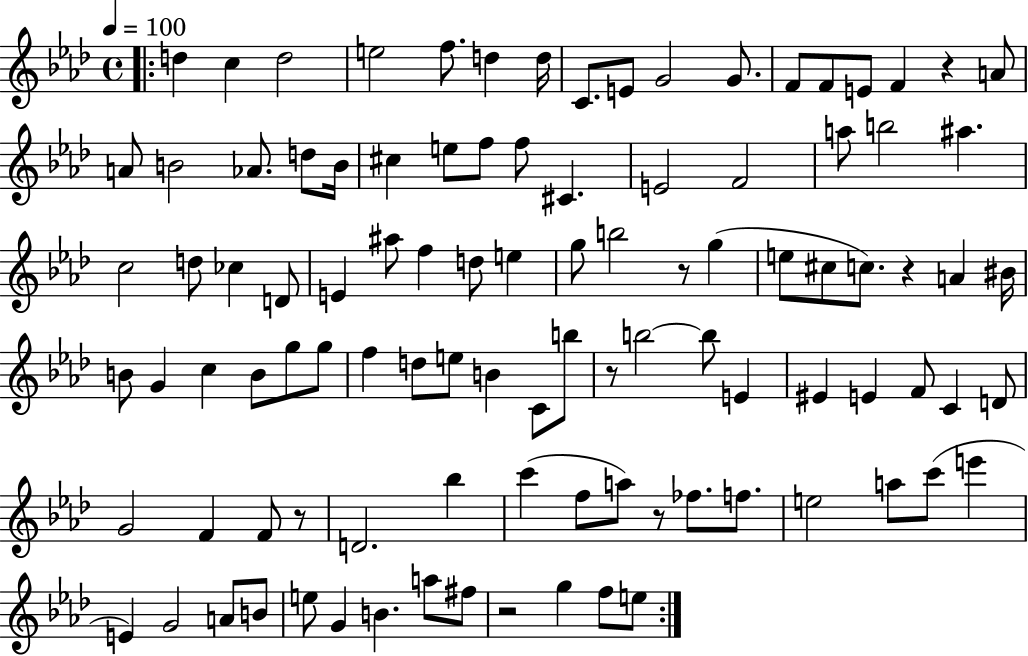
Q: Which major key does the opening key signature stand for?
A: Ab major